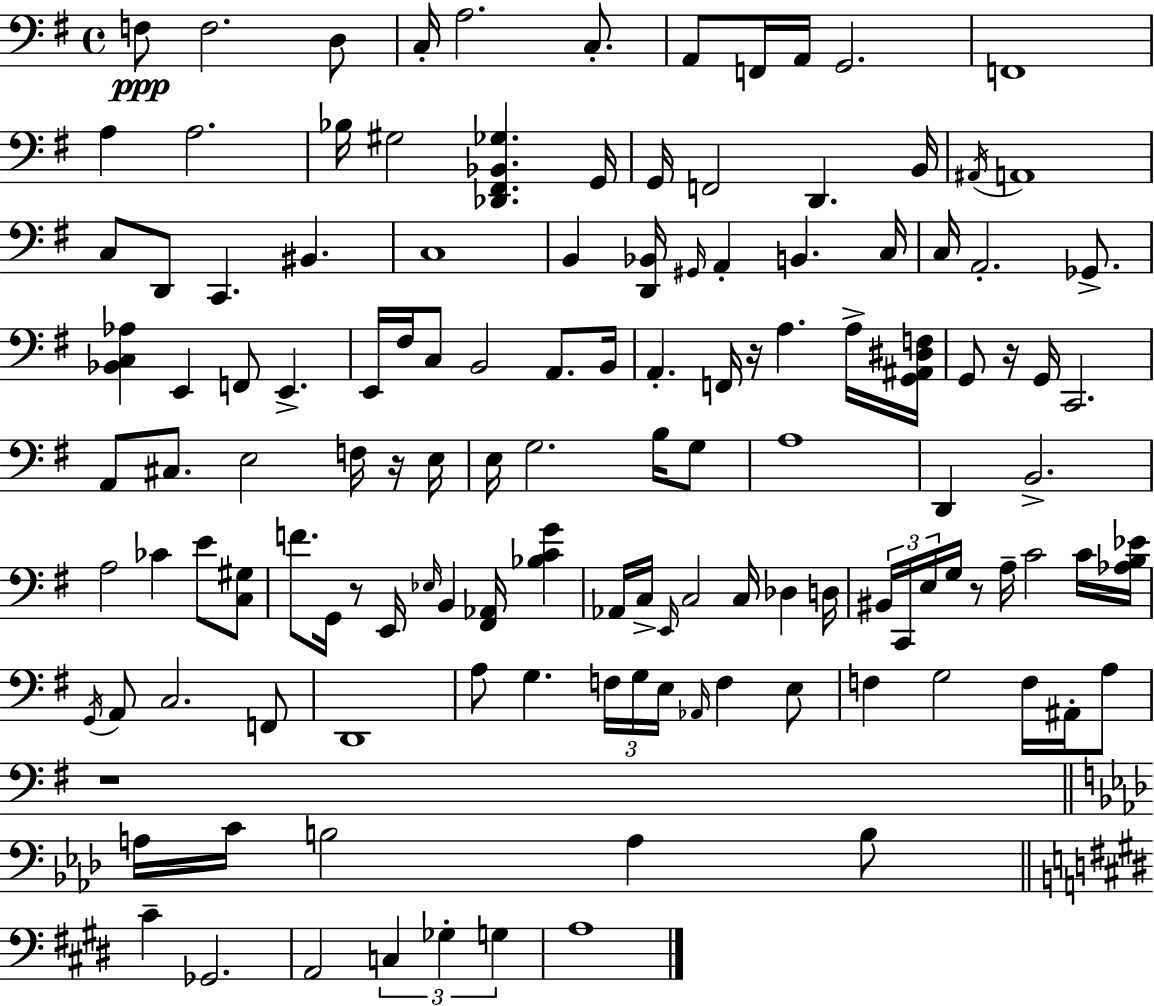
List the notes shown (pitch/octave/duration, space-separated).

F3/e F3/h. D3/e C3/s A3/h. C3/e. A2/e F2/s A2/s G2/h. F2/w A3/q A3/h. Bb3/s G#3/h [Db2,F#2,Bb2,Gb3]/q. G2/s G2/s F2/h D2/q. B2/s {A#2/s} A2/w C3/e D2/e C2/q. B#2/q. C3/w B2/q [D2,Bb2]/s {G#2/s} A2/q B2/q. C3/s C3/s A2/h. Gb2/e. [Bb2,C3,Ab3]/q E2/q F2/e E2/q. E2/s F#3/s C3/e B2/h A2/e. B2/s A2/q. F2/s R/s A3/q. A3/s [G2,A#2,D#3,F3]/s G2/e R/s G2/s C2/h. A2/e C#3/e. E3/h F3/s R/s E3/s E3/s G3/h. B3/s G3/e A3/w D2/q B2/h. A3/h Cb4/q E4/e [C3,G#3]/e F4/e. G2/s R/e E2/s {Eb3/s} B2/q [F#2,Ab2]/s [Bb3,C4,G4]/q Ab2/s C3/s {E2/s} C3/h C3/s Db3/q D3/s 3(B#2/s C2/s E3/s) G3/s R/e A3/s C4/h C4/s [Ab3,B3,Eb4]/s {G2/s} A2/e C3/h. F2/e D2/w A3/e G3/q. 3(F3/s G3/s E3/s) {Ab2/s} F3/q E3/e F3/q G3/h F3/s A#2/s A3/e R/w A3/s C4/s B3/h A3/q B3/e C#4/q Gb2/h. A2/h 3(C3/q Gb3/q G3/q) A3/w